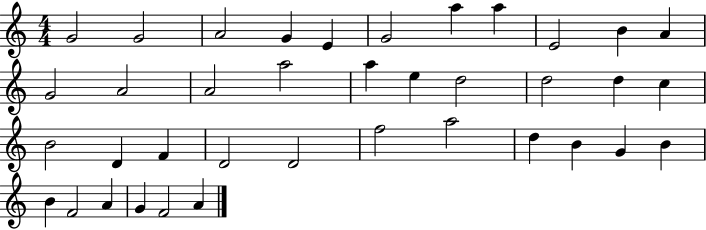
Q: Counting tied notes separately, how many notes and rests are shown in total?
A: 38